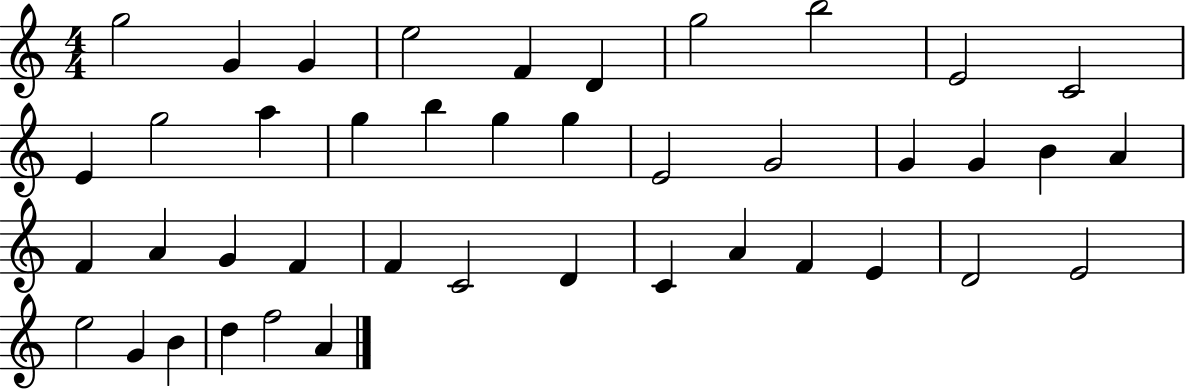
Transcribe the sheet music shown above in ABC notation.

X:1
T:
M:4/4
L:1/8
K:C
g4 G2 G2 | e4 F2 D2 | g4 b4 | E4 C4 |
E2 g4 a2 | g2 b2 g2 g2 | E4 G4 | G2 G2 B2 A2 |
F2 A2 G2 F2 | F2 C4 D2 | C2 A2 F2 E2 | D4 E4 |
e4 G2 B2 | d2 f4 A2 |]